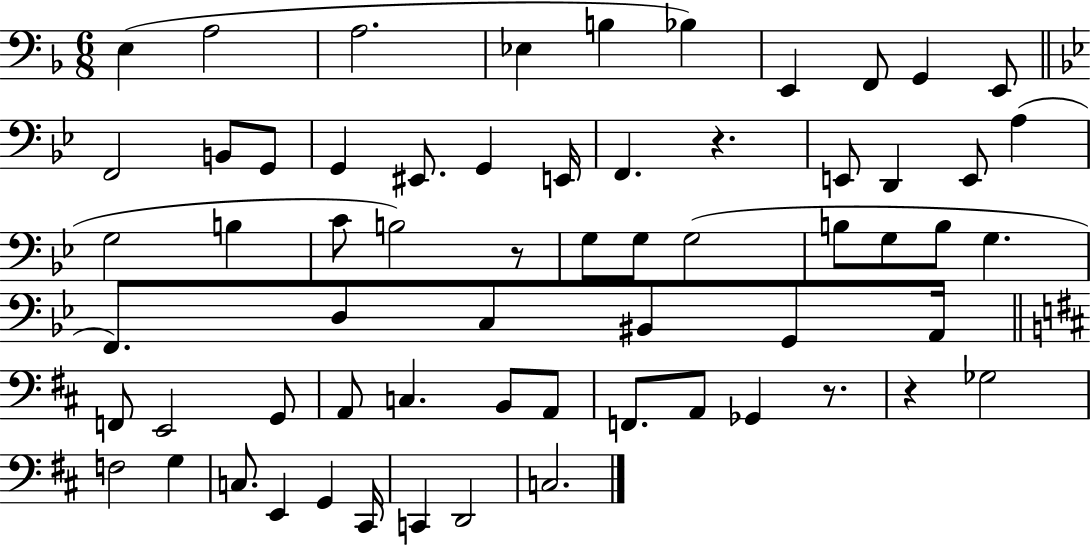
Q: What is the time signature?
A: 6/8